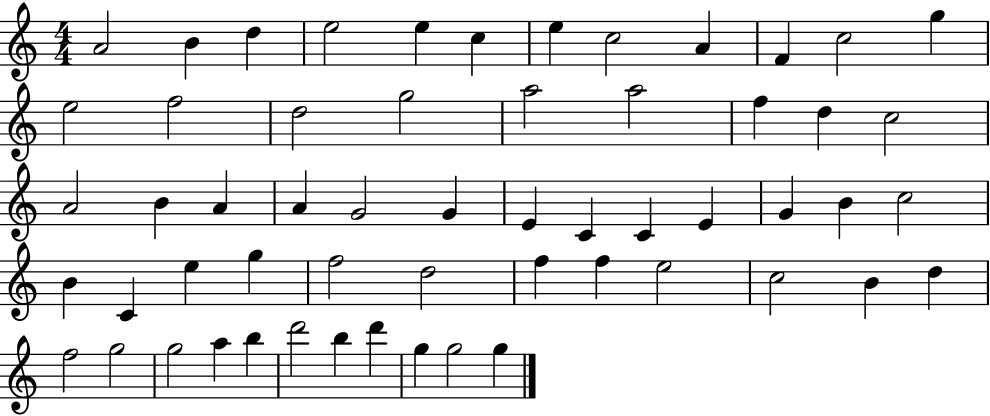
{
  \clef treble
  \numericTimeSignature
  \time 4/4
  \key c \major
  a'2 b'4 d''4 | e''2 e''4 c''4 | e''4 c''2 a'4 | f'4 c''2 g''4 | \break e''2 f''2 | d''2 g''2 | a''2 a''2 | f''4 d''4 c''2 | \break a'2 b'4 a'4 | a'4 g'2 g'4 | e'4 c'4 c'4 e'4 | g'4 b'4 c''2 | \break b'4 c'4 e''4 g''4 | f''2 d''2 | f''4 f''4 e''2 | c''2 b'4 d''4 | \break f''2 g''2 | g''2 a''4 b''4 | d'''2 b''4 d'''4 | g''4 g''2 g''4 | \break \bar "|."
}